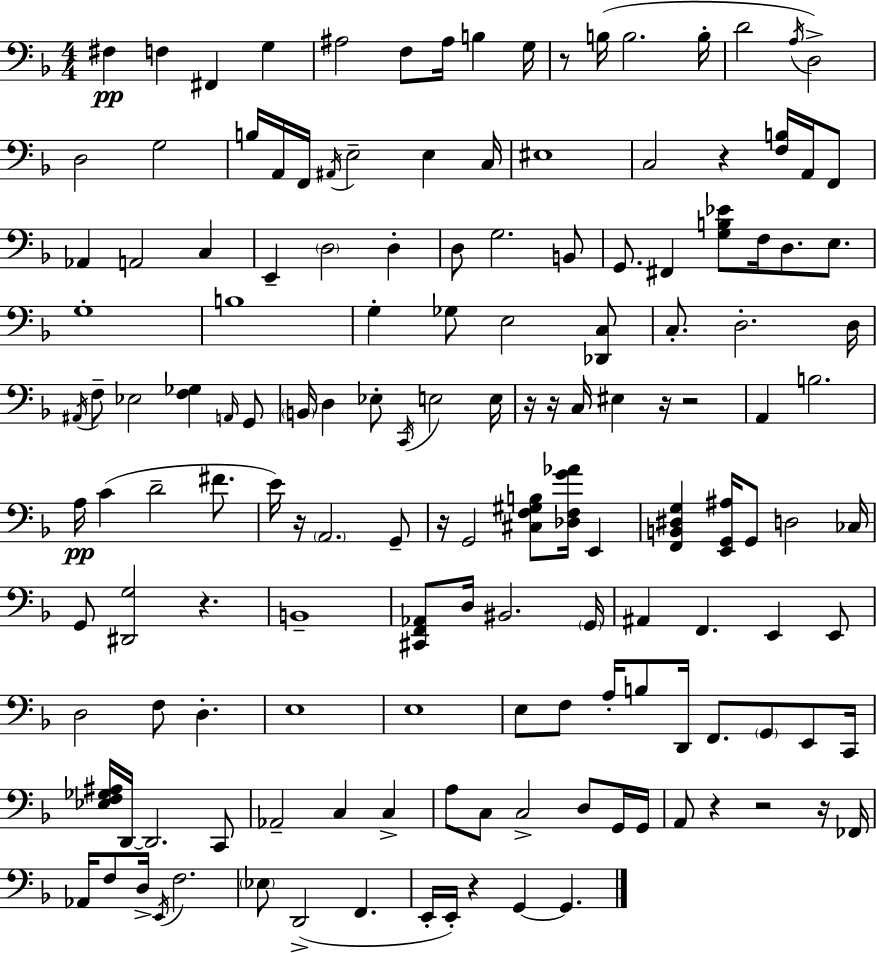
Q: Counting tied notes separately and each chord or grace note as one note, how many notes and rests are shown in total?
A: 150